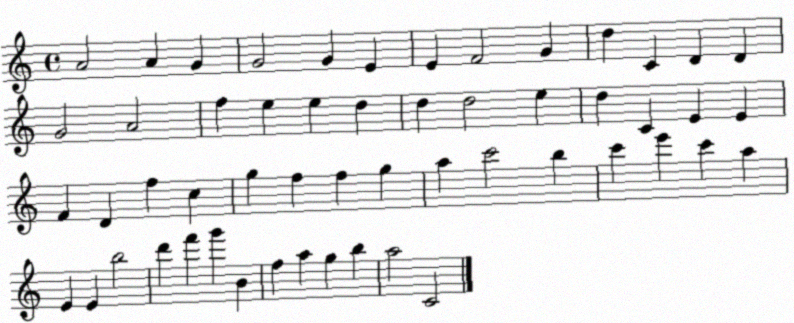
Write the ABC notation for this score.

X:1
T:
M:C
L:1/8
K:C
A4 A2 G2 | G4 G2 E2 | E2 F4 G2 | d2 C2 D2 D2 |
G4 A4 | f2 e2 e2 d2 | d2 d4 e2 | d2 C2 E2 E2 |
F2 D2 f2 c2 | g2 f2 f2 g2 | a2 c'4 b2 | c'2 e'2 c'2 a2 |
E2 E2 b4 | d'2 f'2 g'2 B2 | f2 a2 g2 b2 | a4 C4 |]